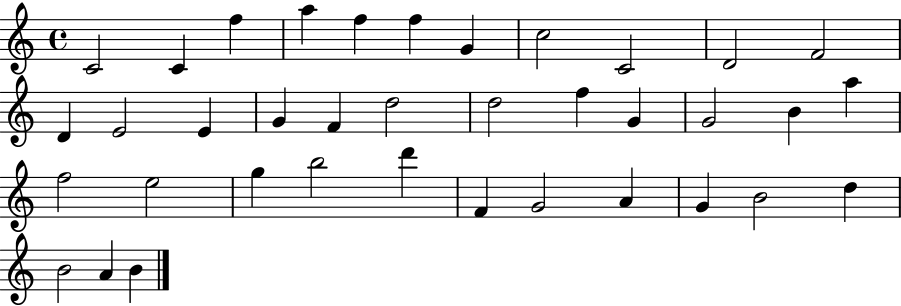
C4/h C4/q F5/q A5/q F5/q F5/q G4/q C5/h C4/h D4/h F4/h D4/q E4/h E4/q G4/q F4/q D5/h D5/h F5/q G4/q G4/h B4/q A5/q F5/h E5/h G5/q B5/h D6/q F4/q G4/h A4/q G4/q B4/h D5/q B4/h A4/q B4/q